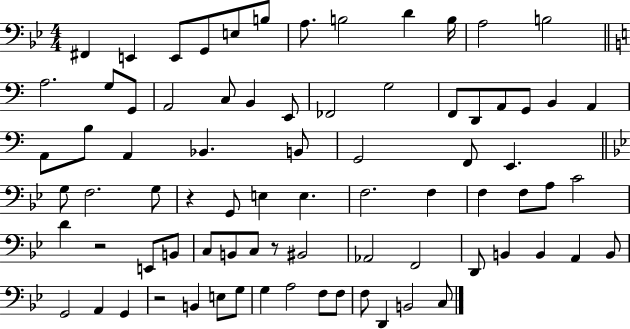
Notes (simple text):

F#2/q E2/q E2/e G2/e E3/e B3/e A3/e. B3/h D4/q B3/s A3/h B3/h A3/h. G3/e G2/e A2/h C3/e B2/q E2/e Fb2/h G3/h F2/e D2/e A2/e G2/e B2/q A2/q A2/e B3/e A2/q Bb2/q. B2/e G2/h F2/e E2/q. G3/e F3/h. G3/e R/q G2/e E3/q E3/q. F3/h. F3/q F3/q F3/e A3/e C4/h D4/q R/h E2/e B2/e C3/e B2/e C3/e R/e B#2/h Ab2/h F2/h D2/e B2/q B2/q A2/q B2/e G2/h A2/q G2/q R/h B2/q E3/e G3/e G3/q A3/h F3/e F3/e F3/e D2/q B2/h C3/e